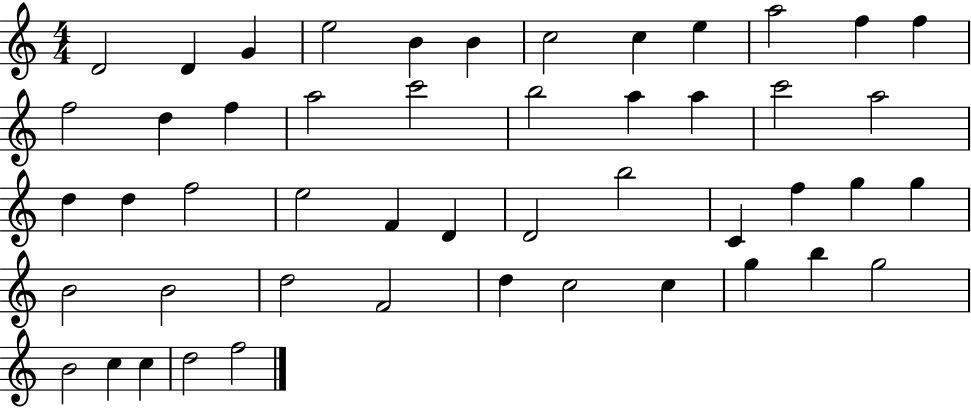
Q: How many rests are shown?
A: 0